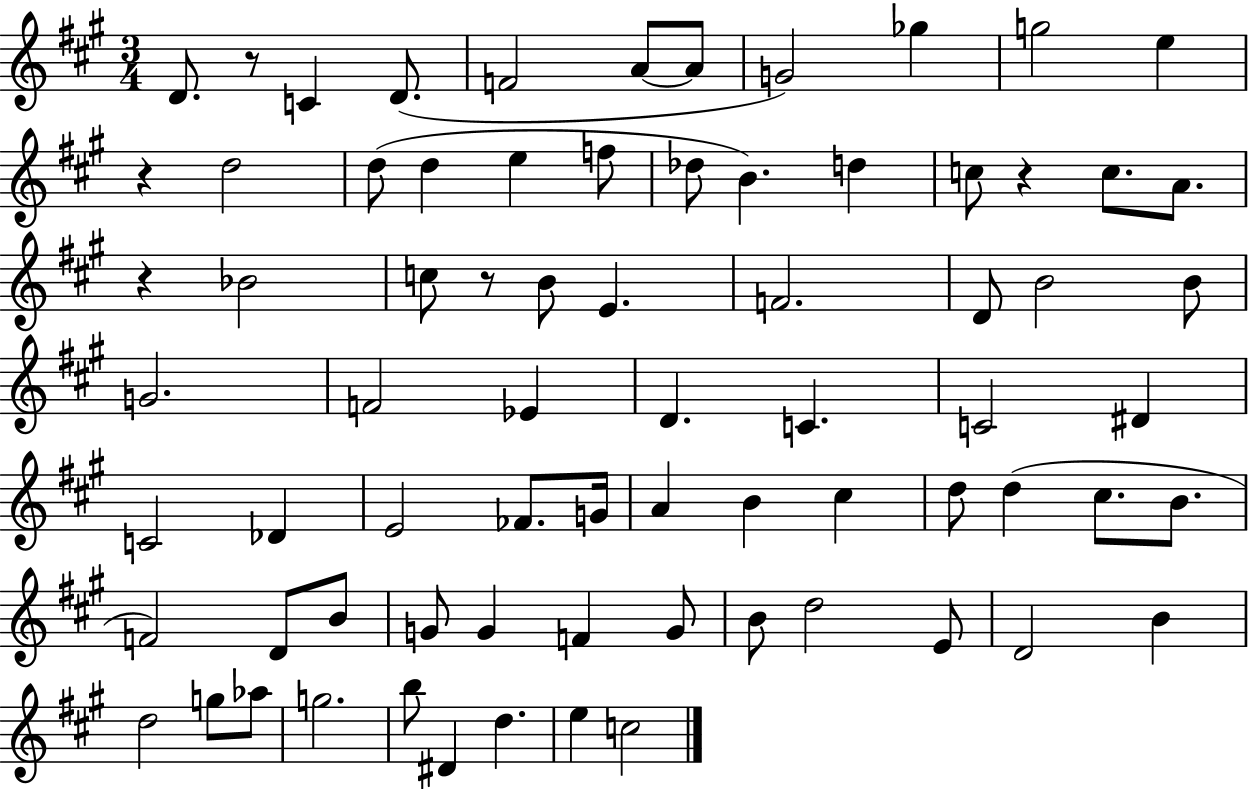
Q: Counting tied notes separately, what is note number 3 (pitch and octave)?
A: D4